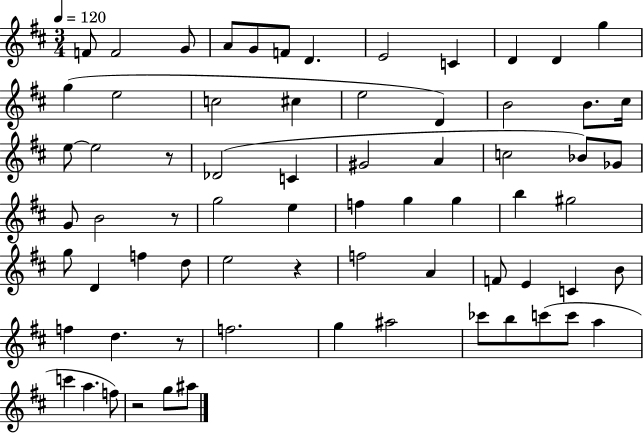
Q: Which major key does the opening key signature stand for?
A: D major